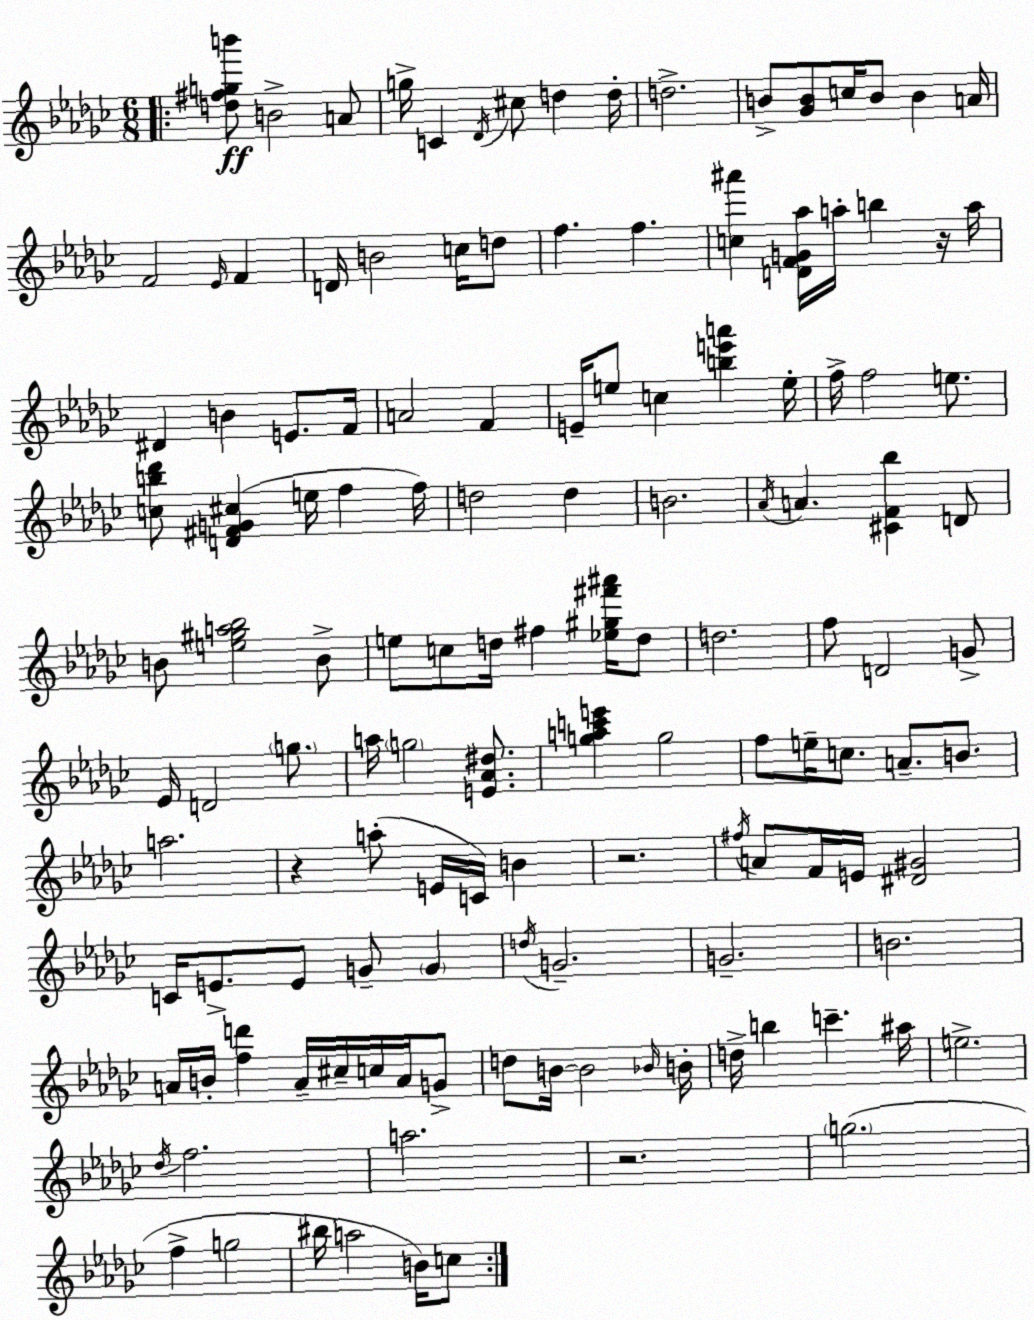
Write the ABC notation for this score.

X:1
T:
M:6/8
L:1/8
K:Ebm
|: !ff![=d^f=g=b'] !accent!=B4 =A | !accent!=g/2 =C2 {/D/2} ^c =d2 .=d/2 | !accent!=d6 | !accent!=B [G=B] =c/2 =B =B2 =A/2 |
F4 {E/2} F2 | =D/2 =B4 =c/2 =d | f3 f3 | [=c^a']2 [=DF=G_a]/2 .=a/2 =b2 z/2 =a/2 |
^D2 =B2 =E3/2 F/2 | =A4 F2 | !tenuto!=E/2 =e =c2 [=b=e'=a']2 .=e/2 | !accent!f/2 f4 =e3/2 |
[=c=bd'] ([=D^F=G^c]2 =e/2 =f2 =f/2) | =d4 =d2 | =B6 | {/A/2} =A3 [^CFb]2 =D |
=B [=e^g=a_b]4 !accent!=B | =e =c =d/2 ^f2 [_e^g^f'^a']/2 =d | =d6 | f =D4 !accent!=G |
E/2 =D4 =g3/2 | =a/2 =g4 [=E_A^d]3/2 | [=g=a=c'=e']2 =g4 | f !tenuto!=e/2 =c3/2 !tenuto!=A3/2 =B3/2 |
=a6 | z2 (.=a =E/2 =C/2) =B2 | z6 | {/^f/2} =A =F/2 =E/2 [^D^G]4 |
=C/2 !accent!=E3/2 =E !tenuto!=G =G2 | {/=d/2} !tenuto!=G6 | !tenuto!=G6 | =B6 |
=A/2 .=B/2 [f=d']2 !tenuto!=A/2 !tenuto!^c/2 =c/2 =A/2 !accent!=G | =d =B/2- =B4 {_B/2} .=B/2 | !accent!=d/2 =b2 !tenuto!=c'3 ^a/2 | !accent!=e6 |
{/d/2} f6 | =a6 | z6 | (=g6 |
!accent!f2 =g4 | ^b/2 =a4 =B/2) =c :|